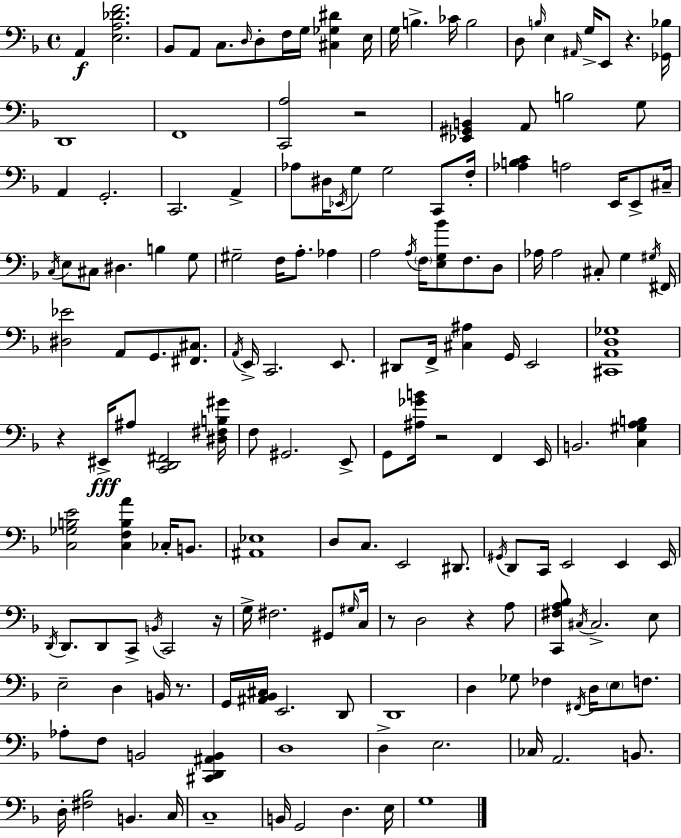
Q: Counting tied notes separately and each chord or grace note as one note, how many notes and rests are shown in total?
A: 169